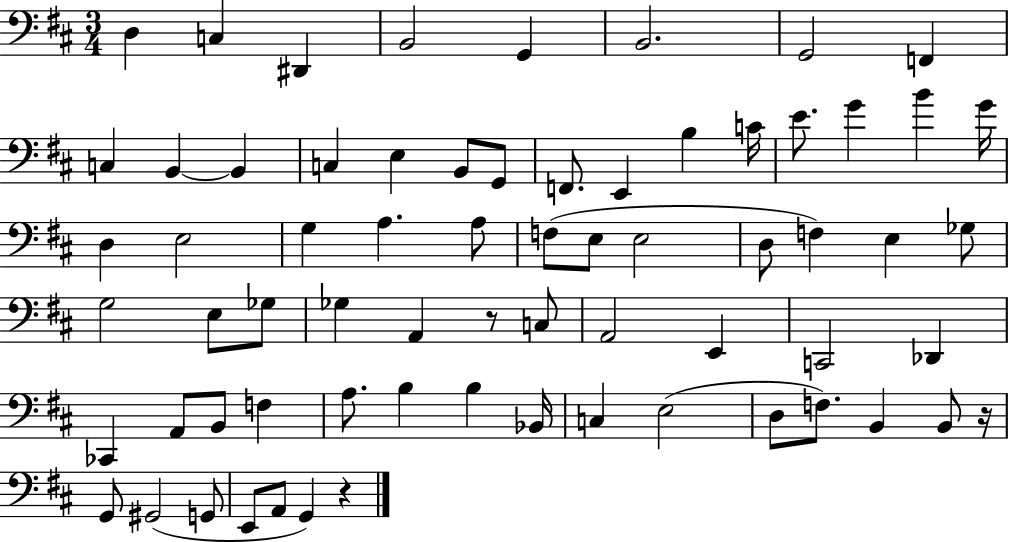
D3/q C3/q D#2/q B2/h G2/q B2/h. G2/h F2/q C3/q B2/q B2/q C3/q E3/q B2/e G2/e F2/e. E2/q B3/q C4/s E4/e. G4/q B4/q G4/s D3/q E3/h G3/q A3/q. A3/e F3/e E3/e E3/h D3/e F3/q E3/q Gb3/e G3/h E3/e Gb3/e Gb3/q A2/q R/e C3/e A2/h E2/q C2/h Db2/q Cb2/q A2/e B2/e F3/q A3/e. B3/q B3/q Bb2/s C3/q E3/h D3/e F3/e. B2/q B2/e R/s G2/e G#2/h G2/e E2/e A2/e G2/q R/q